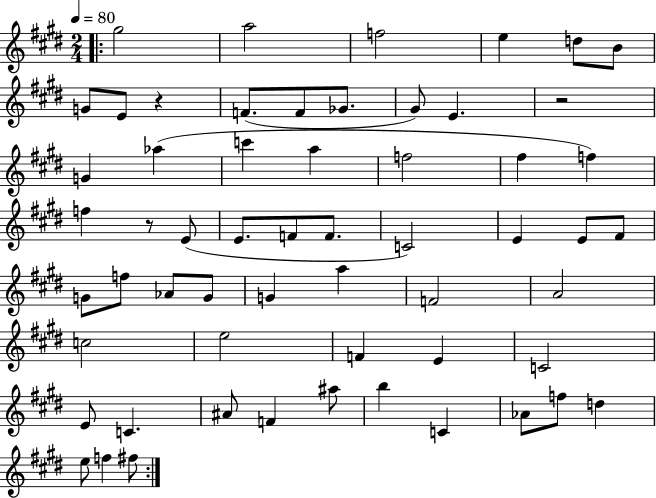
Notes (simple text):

G#5/h A5/h F5/h E5/q D5/e B4/e G4/e E4/e R/q F4/e. F4/e Gb4/e. G#4/e E4/q. R/h G4/q Ab5/q C6/q A5/q F5/h F#5/q F5/q F5/q R/e E4/e E4/e. F4/e F4/e. C4/h E4/q E4/e F#4/e G4/e F5/e Ab4/e G4/e G4/q A5/q F4/h A4/h C5/h E5/h F4/q E4/q C4/h E4/e C4/q. A#4/e F4/q A#5/e B5/q C4/q Ab4/e F5/e D5/q E5/e F5/q F#5/e